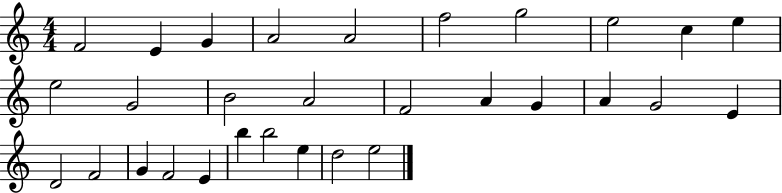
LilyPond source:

{
  \clef treble
  \numericTimeSignature
  \time 4/4
  \key c \major
  f'2 e'4 g'4 | a'2 a'2 | f''2 g''2 | e''2 c''4 e''4 | \break e''2 g'2 | b'2 a'2 | f'2 a'4 g'4 | a'4 g'2 e'4 | \break d'2 f'2 | g'4 f'2 e'4 | b''4 b''2 e''4 | d''2 e''2 | \break \bar "|."
}